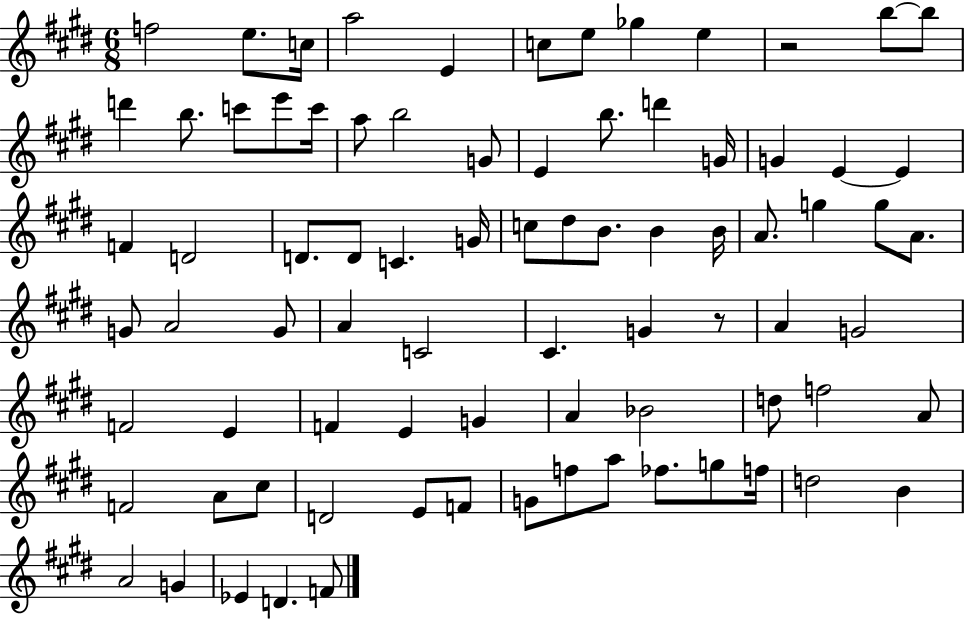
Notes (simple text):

F5/h E5/e. C5/s A5/h E4/q C5/e E5/e Gb5/q E5/q R/h B5/e B5/e D6/q B5/e. C6/e E6/e C6/s A5/e B5/h G4/e E4/q B5/e. D6/q G4/s G4/q E4/q E4/q F4/q D4/h D4/e. D4/e C4/q. G4/s C5/e D#5/e B4/e. B4/q B4/s A4/e. G5/q G5/e A4/e. G4/e A4/h G4/e A4/q C4/h C#4/q. G4/q R/e A4/q G4/h F4/h E4/q F4/q E4/q G4/q A4/q Bb4/h D5/e F5/h A4/e F4/h A4/e C#5/e D4/h E4/e F4/e G4/e F5/e A5/e Fb5/e. G5/e F5/s D5/h B4/q A4/h G4/q Eb4/q D4/q. F4/e